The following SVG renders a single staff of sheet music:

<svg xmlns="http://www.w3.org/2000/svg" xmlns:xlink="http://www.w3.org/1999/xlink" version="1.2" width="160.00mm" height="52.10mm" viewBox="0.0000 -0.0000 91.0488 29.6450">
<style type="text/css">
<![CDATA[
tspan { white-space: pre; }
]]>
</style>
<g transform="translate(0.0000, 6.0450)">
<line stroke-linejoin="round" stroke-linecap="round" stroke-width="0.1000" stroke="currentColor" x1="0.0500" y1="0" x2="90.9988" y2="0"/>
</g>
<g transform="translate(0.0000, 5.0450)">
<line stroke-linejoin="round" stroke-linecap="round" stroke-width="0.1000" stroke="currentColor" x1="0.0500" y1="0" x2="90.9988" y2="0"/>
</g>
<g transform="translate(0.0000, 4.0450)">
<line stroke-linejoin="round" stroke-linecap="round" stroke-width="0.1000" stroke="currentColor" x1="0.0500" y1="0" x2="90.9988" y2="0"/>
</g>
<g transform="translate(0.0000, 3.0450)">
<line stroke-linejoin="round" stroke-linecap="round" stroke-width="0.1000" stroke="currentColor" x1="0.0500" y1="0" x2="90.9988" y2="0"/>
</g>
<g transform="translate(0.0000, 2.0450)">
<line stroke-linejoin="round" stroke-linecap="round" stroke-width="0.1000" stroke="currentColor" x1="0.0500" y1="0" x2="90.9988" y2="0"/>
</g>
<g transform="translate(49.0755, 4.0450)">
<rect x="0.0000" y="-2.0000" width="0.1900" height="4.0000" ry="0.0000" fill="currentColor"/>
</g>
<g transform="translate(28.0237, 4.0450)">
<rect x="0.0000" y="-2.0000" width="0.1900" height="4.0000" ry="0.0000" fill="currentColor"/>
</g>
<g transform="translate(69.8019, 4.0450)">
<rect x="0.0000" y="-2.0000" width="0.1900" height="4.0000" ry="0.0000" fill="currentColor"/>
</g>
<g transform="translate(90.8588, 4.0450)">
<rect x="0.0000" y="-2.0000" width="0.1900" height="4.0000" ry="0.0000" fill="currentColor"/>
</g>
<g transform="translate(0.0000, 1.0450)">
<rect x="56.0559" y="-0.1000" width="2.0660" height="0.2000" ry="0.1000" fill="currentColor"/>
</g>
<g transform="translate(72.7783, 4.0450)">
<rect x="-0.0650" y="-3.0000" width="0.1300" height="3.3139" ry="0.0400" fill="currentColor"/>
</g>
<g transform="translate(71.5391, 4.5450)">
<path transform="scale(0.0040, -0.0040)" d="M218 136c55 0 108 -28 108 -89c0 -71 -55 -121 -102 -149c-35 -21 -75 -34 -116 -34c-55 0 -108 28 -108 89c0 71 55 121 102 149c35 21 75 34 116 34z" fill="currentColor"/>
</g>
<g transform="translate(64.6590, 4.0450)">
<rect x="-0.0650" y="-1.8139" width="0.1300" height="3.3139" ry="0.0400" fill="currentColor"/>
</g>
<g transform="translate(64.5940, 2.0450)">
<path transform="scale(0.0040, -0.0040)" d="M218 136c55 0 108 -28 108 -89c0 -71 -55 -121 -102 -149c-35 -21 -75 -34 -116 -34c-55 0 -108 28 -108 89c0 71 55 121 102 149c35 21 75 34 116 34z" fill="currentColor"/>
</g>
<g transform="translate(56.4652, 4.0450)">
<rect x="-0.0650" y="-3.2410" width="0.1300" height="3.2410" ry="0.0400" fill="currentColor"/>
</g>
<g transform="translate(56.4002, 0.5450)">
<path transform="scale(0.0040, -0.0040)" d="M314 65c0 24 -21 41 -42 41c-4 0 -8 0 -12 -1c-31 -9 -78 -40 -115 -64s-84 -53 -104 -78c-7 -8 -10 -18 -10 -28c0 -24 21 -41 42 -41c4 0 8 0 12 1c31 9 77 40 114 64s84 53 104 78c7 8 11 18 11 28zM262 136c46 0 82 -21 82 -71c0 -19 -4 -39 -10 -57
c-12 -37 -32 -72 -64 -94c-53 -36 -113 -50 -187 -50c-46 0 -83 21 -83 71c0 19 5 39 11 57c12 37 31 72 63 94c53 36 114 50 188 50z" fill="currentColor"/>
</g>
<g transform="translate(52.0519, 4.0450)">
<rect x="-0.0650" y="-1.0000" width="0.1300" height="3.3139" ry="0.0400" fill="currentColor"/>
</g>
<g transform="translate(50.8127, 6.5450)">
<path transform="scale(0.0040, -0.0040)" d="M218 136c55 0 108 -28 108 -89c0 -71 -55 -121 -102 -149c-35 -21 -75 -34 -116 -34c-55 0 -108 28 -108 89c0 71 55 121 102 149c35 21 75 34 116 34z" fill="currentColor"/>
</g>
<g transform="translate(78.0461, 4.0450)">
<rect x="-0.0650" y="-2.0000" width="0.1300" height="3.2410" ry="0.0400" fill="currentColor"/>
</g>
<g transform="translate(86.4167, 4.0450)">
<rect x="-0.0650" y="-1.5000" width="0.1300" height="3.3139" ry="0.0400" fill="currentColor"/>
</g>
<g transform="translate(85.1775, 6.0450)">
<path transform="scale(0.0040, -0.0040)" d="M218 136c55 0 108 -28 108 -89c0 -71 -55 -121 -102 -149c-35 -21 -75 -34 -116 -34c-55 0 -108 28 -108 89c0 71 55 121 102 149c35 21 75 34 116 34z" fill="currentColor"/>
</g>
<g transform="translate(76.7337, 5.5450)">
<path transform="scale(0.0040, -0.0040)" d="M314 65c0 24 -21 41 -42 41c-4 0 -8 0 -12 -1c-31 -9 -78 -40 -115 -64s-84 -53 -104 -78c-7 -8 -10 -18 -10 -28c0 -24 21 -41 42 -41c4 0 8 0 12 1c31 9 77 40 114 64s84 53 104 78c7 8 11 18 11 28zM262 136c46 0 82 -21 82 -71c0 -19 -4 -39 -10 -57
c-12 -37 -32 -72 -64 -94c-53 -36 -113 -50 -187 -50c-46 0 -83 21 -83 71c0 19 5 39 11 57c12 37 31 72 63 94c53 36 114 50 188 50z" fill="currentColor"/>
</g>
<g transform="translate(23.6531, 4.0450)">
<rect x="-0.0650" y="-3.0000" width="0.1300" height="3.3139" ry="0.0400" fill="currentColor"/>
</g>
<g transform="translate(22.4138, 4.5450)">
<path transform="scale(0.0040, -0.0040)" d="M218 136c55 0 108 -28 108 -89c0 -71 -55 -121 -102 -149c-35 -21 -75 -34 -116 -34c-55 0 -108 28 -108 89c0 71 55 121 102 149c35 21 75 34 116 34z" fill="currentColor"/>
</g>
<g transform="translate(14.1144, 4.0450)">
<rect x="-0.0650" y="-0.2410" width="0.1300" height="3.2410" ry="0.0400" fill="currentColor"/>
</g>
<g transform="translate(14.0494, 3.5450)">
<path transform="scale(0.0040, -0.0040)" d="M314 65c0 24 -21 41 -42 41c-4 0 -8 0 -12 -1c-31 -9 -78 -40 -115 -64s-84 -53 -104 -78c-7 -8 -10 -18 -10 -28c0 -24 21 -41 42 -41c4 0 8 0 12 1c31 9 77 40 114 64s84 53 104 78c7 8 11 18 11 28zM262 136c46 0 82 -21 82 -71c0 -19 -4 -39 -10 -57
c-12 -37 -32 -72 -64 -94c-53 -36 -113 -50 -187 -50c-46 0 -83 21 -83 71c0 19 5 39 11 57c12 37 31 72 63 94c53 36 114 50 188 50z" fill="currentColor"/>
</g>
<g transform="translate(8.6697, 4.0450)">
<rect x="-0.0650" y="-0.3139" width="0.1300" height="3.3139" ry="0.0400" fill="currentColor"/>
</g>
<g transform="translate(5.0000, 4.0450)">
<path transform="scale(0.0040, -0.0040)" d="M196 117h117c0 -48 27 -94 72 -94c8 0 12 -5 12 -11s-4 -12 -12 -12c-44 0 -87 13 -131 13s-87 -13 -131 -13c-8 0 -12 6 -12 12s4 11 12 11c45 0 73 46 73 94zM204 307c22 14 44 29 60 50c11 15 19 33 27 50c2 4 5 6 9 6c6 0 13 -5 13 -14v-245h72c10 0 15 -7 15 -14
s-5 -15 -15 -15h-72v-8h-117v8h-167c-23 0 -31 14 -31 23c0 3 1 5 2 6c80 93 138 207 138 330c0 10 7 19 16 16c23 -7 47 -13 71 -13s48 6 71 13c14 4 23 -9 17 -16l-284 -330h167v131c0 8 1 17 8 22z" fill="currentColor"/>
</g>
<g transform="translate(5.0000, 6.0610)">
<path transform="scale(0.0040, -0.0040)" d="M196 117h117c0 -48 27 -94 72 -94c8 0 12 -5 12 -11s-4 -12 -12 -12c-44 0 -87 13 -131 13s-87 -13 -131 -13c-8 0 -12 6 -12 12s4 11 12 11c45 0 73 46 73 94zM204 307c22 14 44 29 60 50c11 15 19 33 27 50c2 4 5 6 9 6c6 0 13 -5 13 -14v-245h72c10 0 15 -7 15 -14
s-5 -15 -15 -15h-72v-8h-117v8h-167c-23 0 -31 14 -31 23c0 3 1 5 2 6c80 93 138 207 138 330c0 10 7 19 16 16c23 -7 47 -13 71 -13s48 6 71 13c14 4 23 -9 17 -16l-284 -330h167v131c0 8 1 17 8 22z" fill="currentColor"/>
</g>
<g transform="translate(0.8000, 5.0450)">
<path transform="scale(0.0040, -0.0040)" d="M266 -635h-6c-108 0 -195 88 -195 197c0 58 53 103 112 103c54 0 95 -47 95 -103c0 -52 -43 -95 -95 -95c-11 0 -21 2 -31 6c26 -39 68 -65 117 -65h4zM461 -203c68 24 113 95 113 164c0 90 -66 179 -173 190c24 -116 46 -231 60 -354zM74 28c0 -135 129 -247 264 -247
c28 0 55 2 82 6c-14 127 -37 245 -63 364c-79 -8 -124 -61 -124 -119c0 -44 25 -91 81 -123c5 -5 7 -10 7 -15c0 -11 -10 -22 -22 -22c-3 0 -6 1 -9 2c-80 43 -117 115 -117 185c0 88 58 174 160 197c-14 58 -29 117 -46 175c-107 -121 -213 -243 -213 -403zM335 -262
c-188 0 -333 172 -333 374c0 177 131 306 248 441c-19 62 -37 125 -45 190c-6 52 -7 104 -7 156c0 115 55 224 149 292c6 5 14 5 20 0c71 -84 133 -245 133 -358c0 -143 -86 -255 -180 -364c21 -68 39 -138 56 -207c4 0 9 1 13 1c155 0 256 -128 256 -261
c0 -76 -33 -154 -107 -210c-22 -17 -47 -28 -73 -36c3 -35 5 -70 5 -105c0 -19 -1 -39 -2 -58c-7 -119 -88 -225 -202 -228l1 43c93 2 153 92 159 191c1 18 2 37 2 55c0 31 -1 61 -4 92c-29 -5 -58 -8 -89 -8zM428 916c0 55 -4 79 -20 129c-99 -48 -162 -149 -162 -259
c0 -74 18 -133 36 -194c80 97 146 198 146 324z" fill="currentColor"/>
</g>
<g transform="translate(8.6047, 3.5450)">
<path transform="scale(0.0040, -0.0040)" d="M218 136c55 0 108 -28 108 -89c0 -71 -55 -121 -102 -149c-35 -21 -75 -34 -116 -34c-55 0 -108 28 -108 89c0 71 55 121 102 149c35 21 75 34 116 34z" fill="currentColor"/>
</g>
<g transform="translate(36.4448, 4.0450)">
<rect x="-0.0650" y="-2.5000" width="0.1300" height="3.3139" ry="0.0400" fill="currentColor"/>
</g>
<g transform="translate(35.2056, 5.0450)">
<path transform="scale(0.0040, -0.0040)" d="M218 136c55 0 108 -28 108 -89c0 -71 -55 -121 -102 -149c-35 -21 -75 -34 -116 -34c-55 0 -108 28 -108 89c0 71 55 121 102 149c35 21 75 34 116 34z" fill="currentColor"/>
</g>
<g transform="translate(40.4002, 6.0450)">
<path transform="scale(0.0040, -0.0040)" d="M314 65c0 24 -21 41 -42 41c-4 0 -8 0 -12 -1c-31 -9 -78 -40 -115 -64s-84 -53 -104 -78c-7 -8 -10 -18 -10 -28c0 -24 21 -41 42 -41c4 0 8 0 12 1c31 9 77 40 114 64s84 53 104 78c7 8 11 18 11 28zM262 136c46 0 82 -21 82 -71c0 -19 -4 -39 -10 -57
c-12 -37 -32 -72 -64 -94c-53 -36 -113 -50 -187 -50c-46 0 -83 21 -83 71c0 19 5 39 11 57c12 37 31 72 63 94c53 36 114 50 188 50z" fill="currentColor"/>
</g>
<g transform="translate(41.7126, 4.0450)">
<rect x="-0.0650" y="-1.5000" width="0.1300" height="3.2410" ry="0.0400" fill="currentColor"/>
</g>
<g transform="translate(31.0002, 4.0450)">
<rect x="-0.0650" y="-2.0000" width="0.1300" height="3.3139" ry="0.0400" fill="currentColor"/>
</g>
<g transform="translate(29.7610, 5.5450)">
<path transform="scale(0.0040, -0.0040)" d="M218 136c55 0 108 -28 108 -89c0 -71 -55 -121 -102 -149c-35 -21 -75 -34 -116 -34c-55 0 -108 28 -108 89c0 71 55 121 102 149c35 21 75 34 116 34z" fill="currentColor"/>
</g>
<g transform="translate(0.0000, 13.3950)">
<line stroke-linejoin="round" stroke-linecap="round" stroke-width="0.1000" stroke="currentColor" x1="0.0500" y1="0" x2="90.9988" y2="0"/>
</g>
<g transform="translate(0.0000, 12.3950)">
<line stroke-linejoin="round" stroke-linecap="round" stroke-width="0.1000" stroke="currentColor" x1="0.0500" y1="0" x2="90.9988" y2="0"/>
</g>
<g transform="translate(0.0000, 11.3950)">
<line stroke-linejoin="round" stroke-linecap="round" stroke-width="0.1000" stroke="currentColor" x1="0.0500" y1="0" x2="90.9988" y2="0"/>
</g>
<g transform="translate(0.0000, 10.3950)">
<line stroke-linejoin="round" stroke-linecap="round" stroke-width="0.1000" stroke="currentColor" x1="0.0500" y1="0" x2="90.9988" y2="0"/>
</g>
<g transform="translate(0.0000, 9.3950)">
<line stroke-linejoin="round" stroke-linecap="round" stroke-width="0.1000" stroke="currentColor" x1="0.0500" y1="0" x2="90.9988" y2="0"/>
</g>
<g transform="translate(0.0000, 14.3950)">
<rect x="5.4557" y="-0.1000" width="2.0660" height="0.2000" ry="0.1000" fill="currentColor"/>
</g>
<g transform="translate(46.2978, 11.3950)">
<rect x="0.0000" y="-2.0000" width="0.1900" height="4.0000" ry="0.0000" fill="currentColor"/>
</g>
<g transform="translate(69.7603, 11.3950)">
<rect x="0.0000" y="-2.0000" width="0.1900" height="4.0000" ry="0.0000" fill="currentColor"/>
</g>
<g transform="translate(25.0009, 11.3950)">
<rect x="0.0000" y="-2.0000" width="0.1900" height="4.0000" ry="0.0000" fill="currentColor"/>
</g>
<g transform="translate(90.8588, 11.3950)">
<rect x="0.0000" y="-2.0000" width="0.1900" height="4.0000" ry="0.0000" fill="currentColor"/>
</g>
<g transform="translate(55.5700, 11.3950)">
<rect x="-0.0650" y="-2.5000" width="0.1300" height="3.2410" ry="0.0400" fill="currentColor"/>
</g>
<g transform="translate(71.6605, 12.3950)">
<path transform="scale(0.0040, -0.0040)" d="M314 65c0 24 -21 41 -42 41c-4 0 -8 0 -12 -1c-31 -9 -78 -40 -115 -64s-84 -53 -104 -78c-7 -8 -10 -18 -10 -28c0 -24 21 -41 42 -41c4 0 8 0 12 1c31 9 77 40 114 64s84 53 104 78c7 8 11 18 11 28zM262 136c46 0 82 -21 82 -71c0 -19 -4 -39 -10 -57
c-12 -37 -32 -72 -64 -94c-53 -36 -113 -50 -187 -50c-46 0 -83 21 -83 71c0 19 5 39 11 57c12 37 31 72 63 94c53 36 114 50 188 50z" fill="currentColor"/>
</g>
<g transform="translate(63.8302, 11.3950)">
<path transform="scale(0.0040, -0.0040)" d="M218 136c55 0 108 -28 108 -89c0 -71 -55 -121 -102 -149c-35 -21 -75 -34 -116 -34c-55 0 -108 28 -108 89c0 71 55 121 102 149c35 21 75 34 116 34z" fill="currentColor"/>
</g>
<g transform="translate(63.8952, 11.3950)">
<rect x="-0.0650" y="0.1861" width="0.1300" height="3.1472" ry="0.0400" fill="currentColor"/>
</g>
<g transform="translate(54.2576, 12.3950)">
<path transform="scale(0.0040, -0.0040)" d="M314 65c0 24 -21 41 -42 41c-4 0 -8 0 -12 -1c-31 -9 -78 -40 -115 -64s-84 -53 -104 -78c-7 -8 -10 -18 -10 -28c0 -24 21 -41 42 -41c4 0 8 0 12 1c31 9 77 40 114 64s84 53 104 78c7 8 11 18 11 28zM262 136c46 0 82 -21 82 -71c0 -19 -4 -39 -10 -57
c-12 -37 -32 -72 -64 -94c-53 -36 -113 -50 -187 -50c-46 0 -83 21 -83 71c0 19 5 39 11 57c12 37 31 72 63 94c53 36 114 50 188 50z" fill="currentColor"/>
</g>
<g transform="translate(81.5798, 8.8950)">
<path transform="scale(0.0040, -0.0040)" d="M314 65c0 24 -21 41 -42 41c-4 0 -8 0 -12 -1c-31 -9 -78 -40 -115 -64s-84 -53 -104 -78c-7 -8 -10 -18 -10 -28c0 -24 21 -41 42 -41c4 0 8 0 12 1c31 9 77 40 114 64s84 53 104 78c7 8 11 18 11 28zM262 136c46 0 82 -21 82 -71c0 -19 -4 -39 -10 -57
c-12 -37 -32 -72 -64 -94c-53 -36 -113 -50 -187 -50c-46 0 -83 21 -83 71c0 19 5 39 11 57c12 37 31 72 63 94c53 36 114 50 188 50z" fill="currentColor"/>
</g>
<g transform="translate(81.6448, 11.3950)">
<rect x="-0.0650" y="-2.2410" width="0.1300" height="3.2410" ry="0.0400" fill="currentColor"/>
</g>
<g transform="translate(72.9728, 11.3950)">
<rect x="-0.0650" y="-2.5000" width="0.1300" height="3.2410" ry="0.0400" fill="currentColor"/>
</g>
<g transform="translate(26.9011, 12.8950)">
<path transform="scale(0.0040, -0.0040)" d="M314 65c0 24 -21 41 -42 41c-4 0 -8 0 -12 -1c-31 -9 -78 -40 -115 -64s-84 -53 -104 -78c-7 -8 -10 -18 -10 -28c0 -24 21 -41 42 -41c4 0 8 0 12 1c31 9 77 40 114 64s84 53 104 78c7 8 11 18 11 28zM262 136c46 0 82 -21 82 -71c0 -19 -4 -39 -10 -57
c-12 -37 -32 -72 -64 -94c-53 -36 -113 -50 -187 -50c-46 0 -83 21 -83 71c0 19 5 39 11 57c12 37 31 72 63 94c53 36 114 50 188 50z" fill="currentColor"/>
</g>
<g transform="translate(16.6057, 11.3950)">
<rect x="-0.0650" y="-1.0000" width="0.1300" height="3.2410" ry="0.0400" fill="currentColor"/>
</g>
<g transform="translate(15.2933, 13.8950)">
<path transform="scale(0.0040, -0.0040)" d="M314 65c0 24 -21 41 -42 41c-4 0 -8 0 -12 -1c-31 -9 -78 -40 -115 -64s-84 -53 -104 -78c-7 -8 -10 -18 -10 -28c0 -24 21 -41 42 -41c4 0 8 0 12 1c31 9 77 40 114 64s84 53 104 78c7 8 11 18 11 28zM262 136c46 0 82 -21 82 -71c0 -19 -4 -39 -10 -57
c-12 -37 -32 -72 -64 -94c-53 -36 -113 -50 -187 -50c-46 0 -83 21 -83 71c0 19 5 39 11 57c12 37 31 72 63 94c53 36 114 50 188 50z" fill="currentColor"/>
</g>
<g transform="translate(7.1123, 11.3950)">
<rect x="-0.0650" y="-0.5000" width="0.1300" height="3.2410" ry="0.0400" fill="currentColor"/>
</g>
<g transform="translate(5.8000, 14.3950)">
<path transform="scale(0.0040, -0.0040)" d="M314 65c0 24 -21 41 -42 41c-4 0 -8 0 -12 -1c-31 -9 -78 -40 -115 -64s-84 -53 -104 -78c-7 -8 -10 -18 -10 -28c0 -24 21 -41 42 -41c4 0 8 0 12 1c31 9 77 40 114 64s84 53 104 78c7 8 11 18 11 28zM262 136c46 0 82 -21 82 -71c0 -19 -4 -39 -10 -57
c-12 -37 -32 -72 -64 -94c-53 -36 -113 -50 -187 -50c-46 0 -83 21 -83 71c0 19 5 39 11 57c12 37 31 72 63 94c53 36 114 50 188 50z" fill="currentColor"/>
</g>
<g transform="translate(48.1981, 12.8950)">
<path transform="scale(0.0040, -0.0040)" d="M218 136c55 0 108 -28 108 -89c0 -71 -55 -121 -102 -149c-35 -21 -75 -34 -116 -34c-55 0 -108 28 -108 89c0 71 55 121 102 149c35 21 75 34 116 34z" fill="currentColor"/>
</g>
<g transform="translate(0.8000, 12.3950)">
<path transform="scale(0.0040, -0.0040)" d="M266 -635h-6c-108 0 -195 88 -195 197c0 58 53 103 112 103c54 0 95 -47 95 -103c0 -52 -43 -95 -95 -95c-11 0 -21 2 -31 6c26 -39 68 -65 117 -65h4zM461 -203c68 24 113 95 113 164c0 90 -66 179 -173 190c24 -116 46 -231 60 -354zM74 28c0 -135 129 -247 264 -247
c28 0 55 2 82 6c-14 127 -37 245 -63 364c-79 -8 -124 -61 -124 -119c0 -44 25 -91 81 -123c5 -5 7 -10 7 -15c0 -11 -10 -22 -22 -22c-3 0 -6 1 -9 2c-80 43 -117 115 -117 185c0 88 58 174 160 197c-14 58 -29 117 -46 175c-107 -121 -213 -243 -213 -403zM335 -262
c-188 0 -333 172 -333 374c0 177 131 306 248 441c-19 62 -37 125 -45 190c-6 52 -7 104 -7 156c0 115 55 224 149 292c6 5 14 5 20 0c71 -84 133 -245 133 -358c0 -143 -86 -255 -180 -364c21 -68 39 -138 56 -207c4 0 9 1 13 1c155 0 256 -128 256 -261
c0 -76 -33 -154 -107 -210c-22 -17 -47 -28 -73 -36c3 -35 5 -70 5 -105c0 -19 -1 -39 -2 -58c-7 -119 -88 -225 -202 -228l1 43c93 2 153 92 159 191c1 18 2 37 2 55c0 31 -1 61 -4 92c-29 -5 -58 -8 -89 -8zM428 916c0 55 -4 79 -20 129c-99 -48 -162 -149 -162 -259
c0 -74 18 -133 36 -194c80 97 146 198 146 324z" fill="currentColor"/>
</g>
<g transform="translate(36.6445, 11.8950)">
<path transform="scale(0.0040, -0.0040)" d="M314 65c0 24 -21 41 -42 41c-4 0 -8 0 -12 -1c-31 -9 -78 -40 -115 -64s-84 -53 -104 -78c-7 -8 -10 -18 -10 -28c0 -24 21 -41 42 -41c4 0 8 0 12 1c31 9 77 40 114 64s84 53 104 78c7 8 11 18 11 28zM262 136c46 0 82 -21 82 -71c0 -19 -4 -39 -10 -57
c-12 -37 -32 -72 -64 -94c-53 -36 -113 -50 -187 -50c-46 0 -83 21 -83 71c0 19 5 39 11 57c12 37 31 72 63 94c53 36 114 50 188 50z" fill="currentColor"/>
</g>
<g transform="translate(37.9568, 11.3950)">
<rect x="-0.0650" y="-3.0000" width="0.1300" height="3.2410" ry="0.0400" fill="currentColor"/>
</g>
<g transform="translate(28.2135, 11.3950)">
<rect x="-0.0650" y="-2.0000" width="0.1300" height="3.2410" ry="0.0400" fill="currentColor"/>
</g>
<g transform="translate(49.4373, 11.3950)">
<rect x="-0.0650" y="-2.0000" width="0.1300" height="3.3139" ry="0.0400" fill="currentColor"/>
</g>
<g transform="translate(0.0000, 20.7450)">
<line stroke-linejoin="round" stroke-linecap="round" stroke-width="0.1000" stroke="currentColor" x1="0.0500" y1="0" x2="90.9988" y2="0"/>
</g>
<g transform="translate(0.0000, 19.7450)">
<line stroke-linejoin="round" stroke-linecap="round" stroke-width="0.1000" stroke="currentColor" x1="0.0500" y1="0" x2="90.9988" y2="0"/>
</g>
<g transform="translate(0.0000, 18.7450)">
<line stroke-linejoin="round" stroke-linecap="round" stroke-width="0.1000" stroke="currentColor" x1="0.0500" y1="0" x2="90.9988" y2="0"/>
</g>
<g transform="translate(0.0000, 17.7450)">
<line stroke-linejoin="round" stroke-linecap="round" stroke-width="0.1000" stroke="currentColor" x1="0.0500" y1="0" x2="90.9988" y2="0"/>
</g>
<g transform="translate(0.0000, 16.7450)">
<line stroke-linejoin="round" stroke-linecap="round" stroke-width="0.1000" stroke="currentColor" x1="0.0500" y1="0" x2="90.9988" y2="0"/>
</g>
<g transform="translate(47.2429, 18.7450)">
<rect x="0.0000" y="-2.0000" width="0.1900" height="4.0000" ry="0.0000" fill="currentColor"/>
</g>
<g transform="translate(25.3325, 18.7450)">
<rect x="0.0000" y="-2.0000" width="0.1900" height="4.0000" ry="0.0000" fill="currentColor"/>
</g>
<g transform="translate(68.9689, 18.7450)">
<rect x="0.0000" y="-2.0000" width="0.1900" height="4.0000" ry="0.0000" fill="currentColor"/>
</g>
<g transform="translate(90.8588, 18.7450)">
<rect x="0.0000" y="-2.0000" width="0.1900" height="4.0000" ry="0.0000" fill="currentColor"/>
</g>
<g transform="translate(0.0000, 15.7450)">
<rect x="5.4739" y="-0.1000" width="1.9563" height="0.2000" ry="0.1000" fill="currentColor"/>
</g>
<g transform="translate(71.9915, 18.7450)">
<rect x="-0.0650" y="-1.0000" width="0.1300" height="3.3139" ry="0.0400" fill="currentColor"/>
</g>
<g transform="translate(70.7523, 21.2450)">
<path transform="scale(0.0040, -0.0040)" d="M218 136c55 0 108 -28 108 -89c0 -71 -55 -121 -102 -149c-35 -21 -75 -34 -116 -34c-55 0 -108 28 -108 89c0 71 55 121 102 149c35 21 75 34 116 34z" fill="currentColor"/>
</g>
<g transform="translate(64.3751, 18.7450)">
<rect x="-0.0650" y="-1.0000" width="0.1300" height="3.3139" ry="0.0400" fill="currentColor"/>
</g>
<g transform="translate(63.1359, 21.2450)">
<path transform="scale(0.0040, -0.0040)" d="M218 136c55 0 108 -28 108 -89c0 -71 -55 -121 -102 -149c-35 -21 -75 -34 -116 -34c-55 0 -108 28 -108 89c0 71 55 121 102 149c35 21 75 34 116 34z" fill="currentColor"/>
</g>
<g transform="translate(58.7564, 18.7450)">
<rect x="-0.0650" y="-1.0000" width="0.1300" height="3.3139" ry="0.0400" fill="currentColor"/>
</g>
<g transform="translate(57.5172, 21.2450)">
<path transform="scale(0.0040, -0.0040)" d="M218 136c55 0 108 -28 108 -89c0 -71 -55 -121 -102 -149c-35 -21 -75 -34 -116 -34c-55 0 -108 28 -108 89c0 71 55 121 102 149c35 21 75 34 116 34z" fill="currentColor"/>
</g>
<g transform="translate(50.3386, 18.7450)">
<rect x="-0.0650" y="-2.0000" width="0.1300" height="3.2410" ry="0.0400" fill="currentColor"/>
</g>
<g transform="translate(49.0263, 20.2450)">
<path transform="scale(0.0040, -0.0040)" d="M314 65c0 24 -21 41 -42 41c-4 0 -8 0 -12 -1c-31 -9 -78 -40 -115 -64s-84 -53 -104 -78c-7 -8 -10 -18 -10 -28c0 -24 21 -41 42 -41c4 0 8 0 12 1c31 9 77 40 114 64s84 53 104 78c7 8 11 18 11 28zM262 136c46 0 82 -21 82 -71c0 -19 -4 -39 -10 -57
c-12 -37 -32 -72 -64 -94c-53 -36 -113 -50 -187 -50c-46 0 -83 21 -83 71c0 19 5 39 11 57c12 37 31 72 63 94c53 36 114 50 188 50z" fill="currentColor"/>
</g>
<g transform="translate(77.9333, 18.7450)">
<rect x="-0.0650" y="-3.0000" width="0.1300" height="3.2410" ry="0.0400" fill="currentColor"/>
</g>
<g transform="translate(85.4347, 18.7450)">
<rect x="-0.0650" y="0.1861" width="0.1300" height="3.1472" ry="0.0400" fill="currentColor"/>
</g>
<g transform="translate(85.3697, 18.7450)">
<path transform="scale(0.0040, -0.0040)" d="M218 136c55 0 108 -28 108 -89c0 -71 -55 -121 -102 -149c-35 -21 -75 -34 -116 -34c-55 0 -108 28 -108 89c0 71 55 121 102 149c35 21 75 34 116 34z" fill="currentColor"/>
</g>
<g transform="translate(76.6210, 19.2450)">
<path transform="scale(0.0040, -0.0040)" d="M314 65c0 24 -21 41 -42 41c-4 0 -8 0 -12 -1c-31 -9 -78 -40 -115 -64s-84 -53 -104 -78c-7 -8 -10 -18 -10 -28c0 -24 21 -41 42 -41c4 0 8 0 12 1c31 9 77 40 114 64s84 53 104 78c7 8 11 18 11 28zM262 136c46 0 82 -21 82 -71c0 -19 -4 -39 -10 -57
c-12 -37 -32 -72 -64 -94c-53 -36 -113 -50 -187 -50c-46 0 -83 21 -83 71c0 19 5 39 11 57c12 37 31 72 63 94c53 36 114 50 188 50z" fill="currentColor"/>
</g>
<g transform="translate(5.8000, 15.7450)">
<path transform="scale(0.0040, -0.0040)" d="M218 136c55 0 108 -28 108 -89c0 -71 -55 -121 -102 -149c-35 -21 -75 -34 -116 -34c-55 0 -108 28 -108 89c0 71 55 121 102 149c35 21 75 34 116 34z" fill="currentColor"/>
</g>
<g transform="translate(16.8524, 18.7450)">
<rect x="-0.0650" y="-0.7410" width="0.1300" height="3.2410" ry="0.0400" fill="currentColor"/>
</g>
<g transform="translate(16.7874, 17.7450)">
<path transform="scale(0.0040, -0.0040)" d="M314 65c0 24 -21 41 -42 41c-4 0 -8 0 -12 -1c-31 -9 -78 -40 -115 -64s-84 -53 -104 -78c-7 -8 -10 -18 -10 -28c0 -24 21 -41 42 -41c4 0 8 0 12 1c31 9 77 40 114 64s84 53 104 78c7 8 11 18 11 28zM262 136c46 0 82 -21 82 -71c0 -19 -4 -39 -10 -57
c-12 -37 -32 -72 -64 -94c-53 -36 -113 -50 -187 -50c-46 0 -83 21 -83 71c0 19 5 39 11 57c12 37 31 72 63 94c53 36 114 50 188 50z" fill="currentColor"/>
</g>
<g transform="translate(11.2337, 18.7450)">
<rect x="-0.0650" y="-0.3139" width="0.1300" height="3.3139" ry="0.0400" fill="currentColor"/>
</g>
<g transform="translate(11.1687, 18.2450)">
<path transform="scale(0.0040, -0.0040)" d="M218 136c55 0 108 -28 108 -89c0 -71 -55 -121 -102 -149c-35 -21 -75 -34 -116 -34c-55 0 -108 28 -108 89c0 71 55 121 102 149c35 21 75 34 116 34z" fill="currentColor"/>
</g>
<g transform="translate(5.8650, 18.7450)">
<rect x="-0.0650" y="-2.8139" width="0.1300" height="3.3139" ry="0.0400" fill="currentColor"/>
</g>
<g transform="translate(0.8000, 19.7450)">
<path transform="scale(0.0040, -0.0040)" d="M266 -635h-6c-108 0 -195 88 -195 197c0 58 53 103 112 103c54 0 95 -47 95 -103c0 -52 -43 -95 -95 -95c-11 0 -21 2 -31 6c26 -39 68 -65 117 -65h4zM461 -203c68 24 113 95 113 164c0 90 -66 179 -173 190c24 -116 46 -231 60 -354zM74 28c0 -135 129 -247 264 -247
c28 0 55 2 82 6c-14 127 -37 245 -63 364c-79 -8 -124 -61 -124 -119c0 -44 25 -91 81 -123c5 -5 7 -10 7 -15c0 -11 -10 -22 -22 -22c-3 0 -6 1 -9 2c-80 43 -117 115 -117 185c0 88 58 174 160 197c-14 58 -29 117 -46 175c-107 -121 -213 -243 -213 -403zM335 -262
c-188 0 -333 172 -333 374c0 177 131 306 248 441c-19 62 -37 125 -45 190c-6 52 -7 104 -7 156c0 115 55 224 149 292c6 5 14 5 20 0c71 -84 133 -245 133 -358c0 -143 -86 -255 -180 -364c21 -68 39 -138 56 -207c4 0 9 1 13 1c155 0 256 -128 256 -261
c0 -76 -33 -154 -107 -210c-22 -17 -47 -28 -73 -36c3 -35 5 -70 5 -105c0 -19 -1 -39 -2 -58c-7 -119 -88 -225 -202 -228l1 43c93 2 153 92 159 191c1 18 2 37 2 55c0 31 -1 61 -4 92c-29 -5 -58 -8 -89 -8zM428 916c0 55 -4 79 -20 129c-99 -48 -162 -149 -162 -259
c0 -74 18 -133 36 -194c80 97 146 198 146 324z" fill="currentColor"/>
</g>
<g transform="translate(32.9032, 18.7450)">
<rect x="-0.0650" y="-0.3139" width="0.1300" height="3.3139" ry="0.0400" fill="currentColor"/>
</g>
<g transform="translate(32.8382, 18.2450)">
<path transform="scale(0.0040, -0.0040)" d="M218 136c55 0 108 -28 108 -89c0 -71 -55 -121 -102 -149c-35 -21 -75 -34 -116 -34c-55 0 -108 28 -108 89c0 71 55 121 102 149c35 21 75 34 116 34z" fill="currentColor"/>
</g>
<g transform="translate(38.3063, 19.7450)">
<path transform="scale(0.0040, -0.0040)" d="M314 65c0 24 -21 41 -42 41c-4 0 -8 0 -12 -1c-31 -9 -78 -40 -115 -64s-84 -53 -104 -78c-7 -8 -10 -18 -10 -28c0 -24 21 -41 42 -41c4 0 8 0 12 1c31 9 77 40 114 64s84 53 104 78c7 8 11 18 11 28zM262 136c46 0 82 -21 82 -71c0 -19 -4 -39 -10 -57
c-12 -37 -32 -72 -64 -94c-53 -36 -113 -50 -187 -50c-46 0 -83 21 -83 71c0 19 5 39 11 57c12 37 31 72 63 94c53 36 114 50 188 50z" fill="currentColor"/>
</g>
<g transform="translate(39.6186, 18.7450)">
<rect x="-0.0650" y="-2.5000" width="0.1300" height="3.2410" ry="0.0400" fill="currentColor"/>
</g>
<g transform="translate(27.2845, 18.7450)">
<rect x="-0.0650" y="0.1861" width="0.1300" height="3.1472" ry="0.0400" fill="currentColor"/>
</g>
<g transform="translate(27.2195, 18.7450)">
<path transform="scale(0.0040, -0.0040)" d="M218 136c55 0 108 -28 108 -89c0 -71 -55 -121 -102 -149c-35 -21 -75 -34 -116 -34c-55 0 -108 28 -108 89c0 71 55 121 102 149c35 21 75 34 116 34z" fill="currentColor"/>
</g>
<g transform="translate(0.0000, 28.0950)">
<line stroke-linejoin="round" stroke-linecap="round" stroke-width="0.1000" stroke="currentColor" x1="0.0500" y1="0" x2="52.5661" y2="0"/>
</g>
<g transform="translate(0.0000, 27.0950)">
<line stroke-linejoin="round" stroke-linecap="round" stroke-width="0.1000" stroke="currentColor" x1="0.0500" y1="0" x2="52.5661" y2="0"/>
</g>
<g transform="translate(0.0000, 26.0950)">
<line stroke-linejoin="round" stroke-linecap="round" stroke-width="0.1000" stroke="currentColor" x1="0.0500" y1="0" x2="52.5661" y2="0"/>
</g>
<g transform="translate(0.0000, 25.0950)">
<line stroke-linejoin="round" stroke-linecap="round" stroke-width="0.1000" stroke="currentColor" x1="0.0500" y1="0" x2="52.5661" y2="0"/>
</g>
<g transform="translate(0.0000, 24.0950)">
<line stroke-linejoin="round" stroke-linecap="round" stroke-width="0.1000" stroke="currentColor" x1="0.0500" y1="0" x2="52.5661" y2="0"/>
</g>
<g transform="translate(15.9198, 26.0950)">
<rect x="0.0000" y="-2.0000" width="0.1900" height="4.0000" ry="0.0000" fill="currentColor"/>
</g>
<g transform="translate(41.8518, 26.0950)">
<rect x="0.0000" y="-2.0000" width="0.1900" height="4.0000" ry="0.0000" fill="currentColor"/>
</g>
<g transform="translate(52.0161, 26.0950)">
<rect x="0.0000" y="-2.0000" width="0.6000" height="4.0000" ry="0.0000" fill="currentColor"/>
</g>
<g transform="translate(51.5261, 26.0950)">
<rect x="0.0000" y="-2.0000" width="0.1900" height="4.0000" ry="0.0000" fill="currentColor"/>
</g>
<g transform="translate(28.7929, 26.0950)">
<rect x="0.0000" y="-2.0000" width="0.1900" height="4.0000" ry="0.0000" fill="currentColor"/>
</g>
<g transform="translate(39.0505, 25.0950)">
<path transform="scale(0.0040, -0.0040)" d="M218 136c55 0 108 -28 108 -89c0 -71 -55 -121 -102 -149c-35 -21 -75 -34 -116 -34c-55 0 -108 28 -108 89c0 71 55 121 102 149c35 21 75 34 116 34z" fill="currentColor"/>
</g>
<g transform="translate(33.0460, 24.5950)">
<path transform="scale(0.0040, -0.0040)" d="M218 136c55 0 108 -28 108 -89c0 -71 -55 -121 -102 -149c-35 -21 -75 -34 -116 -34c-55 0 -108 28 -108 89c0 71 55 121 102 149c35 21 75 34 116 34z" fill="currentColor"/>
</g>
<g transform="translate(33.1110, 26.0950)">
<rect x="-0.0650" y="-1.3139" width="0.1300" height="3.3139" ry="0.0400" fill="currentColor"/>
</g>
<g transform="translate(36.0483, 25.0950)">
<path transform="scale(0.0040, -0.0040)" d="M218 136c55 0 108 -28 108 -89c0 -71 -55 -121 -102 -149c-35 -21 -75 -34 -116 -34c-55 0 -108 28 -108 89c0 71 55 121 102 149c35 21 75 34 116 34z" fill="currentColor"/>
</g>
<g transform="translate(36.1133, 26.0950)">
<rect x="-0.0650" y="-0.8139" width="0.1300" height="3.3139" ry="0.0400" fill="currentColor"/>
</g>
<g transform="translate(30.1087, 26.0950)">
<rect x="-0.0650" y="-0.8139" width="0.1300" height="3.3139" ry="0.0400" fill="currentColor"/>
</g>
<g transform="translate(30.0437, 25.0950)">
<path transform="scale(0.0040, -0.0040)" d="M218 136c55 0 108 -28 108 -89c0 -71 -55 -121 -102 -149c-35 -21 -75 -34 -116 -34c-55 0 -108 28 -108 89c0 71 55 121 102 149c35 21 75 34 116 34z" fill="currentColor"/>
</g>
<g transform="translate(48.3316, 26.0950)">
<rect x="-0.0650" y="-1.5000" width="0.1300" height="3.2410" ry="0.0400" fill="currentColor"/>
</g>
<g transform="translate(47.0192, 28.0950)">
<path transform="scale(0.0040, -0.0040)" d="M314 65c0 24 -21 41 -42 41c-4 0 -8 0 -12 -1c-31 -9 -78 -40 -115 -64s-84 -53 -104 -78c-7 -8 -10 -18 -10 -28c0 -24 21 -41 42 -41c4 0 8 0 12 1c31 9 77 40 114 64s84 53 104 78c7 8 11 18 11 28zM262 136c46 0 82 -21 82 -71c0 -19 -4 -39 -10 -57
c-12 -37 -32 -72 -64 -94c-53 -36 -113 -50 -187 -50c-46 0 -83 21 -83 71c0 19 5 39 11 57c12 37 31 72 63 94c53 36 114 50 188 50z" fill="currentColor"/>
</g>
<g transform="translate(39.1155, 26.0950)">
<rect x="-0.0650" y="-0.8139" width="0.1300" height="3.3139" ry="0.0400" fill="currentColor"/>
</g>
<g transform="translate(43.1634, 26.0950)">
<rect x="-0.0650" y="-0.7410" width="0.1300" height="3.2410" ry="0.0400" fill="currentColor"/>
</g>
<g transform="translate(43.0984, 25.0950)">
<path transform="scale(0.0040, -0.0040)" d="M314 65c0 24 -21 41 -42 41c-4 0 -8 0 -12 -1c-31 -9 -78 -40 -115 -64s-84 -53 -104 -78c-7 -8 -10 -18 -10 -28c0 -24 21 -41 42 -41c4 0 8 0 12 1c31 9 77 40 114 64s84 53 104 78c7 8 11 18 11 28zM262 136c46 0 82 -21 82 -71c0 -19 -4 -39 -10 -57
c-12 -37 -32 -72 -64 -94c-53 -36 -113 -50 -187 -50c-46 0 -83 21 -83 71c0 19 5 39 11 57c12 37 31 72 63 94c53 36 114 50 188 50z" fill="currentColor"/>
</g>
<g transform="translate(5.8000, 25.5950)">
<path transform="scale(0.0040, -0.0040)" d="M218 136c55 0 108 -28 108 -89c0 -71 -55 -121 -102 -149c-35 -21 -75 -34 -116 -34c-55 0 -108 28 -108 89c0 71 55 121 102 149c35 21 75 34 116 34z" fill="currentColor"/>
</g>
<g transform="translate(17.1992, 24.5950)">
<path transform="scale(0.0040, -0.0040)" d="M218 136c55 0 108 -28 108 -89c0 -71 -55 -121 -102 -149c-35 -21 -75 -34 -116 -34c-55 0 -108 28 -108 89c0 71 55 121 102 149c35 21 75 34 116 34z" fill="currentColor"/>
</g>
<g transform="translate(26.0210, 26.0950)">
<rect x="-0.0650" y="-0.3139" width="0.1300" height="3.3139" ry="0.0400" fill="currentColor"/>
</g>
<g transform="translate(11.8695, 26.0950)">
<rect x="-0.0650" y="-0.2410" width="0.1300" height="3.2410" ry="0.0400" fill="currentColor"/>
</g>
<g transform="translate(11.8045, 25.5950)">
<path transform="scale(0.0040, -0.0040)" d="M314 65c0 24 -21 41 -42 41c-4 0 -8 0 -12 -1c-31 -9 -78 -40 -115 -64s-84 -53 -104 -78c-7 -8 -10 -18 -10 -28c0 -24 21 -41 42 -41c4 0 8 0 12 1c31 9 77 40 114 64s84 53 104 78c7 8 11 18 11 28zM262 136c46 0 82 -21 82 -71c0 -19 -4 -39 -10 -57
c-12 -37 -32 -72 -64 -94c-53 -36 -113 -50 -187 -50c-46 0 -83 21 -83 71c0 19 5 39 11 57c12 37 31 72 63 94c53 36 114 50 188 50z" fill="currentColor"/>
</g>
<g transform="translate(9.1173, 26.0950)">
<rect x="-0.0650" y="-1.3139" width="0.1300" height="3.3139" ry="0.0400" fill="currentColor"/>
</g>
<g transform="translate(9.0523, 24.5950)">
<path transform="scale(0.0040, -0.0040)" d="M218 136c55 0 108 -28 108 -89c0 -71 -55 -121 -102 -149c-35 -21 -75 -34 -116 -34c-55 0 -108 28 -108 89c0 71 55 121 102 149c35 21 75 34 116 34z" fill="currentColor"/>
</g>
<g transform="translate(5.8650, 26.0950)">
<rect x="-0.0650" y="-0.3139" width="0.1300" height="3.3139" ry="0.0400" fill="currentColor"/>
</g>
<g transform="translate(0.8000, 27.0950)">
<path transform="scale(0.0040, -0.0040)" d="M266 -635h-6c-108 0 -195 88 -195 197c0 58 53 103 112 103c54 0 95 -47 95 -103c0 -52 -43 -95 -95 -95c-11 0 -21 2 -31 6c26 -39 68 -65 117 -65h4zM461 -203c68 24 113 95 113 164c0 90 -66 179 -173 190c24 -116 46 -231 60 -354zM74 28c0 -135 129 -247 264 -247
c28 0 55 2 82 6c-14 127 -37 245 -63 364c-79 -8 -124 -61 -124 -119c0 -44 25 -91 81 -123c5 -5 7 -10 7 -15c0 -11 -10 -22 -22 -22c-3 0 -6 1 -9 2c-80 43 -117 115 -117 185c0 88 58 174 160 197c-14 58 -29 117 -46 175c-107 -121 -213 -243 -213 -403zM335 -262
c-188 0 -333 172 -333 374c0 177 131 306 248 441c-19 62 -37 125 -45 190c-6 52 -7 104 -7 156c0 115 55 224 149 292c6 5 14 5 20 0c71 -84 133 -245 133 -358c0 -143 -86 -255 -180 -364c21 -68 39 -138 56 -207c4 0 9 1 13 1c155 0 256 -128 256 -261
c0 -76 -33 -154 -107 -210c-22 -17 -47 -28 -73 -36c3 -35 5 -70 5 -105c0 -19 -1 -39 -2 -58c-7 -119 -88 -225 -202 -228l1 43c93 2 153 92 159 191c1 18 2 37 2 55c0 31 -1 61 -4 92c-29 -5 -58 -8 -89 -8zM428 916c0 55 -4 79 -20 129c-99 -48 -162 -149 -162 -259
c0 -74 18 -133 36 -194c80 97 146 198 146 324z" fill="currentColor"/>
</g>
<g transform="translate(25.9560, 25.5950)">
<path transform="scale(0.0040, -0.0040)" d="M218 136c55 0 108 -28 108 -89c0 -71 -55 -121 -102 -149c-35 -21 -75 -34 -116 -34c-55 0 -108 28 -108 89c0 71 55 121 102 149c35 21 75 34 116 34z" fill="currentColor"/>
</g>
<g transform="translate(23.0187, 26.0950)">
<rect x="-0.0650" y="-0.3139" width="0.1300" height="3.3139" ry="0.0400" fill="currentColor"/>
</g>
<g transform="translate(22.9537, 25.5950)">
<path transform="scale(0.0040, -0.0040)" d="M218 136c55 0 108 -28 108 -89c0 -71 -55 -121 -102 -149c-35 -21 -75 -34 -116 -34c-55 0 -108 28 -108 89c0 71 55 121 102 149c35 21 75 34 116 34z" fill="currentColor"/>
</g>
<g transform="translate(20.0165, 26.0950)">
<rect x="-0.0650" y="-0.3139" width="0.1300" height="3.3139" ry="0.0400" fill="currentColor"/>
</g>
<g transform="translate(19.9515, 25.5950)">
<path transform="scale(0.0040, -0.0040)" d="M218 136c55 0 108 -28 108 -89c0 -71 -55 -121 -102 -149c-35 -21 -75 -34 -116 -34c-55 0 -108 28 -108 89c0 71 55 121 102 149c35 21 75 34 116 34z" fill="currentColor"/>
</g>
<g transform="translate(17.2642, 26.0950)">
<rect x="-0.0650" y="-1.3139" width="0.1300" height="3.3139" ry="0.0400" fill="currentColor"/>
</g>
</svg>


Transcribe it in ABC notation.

X:1
T:
M:4/4
L:1/8
K:C
c2 c4 A2 | F2 G2 E4 | D2 b4 f2 | A2 F4 E2 |
C4 D4 | F4 A4 | F2 G4 B2 | G4 g4 |
a2 c2 d4 | B2 c2 G4 | F4 D2 D2 | D2 A4 B2 |
c2 e2 c4 | e2 c2 c2 c2 | d2 e2 d2 d2 | d4 E4 |]